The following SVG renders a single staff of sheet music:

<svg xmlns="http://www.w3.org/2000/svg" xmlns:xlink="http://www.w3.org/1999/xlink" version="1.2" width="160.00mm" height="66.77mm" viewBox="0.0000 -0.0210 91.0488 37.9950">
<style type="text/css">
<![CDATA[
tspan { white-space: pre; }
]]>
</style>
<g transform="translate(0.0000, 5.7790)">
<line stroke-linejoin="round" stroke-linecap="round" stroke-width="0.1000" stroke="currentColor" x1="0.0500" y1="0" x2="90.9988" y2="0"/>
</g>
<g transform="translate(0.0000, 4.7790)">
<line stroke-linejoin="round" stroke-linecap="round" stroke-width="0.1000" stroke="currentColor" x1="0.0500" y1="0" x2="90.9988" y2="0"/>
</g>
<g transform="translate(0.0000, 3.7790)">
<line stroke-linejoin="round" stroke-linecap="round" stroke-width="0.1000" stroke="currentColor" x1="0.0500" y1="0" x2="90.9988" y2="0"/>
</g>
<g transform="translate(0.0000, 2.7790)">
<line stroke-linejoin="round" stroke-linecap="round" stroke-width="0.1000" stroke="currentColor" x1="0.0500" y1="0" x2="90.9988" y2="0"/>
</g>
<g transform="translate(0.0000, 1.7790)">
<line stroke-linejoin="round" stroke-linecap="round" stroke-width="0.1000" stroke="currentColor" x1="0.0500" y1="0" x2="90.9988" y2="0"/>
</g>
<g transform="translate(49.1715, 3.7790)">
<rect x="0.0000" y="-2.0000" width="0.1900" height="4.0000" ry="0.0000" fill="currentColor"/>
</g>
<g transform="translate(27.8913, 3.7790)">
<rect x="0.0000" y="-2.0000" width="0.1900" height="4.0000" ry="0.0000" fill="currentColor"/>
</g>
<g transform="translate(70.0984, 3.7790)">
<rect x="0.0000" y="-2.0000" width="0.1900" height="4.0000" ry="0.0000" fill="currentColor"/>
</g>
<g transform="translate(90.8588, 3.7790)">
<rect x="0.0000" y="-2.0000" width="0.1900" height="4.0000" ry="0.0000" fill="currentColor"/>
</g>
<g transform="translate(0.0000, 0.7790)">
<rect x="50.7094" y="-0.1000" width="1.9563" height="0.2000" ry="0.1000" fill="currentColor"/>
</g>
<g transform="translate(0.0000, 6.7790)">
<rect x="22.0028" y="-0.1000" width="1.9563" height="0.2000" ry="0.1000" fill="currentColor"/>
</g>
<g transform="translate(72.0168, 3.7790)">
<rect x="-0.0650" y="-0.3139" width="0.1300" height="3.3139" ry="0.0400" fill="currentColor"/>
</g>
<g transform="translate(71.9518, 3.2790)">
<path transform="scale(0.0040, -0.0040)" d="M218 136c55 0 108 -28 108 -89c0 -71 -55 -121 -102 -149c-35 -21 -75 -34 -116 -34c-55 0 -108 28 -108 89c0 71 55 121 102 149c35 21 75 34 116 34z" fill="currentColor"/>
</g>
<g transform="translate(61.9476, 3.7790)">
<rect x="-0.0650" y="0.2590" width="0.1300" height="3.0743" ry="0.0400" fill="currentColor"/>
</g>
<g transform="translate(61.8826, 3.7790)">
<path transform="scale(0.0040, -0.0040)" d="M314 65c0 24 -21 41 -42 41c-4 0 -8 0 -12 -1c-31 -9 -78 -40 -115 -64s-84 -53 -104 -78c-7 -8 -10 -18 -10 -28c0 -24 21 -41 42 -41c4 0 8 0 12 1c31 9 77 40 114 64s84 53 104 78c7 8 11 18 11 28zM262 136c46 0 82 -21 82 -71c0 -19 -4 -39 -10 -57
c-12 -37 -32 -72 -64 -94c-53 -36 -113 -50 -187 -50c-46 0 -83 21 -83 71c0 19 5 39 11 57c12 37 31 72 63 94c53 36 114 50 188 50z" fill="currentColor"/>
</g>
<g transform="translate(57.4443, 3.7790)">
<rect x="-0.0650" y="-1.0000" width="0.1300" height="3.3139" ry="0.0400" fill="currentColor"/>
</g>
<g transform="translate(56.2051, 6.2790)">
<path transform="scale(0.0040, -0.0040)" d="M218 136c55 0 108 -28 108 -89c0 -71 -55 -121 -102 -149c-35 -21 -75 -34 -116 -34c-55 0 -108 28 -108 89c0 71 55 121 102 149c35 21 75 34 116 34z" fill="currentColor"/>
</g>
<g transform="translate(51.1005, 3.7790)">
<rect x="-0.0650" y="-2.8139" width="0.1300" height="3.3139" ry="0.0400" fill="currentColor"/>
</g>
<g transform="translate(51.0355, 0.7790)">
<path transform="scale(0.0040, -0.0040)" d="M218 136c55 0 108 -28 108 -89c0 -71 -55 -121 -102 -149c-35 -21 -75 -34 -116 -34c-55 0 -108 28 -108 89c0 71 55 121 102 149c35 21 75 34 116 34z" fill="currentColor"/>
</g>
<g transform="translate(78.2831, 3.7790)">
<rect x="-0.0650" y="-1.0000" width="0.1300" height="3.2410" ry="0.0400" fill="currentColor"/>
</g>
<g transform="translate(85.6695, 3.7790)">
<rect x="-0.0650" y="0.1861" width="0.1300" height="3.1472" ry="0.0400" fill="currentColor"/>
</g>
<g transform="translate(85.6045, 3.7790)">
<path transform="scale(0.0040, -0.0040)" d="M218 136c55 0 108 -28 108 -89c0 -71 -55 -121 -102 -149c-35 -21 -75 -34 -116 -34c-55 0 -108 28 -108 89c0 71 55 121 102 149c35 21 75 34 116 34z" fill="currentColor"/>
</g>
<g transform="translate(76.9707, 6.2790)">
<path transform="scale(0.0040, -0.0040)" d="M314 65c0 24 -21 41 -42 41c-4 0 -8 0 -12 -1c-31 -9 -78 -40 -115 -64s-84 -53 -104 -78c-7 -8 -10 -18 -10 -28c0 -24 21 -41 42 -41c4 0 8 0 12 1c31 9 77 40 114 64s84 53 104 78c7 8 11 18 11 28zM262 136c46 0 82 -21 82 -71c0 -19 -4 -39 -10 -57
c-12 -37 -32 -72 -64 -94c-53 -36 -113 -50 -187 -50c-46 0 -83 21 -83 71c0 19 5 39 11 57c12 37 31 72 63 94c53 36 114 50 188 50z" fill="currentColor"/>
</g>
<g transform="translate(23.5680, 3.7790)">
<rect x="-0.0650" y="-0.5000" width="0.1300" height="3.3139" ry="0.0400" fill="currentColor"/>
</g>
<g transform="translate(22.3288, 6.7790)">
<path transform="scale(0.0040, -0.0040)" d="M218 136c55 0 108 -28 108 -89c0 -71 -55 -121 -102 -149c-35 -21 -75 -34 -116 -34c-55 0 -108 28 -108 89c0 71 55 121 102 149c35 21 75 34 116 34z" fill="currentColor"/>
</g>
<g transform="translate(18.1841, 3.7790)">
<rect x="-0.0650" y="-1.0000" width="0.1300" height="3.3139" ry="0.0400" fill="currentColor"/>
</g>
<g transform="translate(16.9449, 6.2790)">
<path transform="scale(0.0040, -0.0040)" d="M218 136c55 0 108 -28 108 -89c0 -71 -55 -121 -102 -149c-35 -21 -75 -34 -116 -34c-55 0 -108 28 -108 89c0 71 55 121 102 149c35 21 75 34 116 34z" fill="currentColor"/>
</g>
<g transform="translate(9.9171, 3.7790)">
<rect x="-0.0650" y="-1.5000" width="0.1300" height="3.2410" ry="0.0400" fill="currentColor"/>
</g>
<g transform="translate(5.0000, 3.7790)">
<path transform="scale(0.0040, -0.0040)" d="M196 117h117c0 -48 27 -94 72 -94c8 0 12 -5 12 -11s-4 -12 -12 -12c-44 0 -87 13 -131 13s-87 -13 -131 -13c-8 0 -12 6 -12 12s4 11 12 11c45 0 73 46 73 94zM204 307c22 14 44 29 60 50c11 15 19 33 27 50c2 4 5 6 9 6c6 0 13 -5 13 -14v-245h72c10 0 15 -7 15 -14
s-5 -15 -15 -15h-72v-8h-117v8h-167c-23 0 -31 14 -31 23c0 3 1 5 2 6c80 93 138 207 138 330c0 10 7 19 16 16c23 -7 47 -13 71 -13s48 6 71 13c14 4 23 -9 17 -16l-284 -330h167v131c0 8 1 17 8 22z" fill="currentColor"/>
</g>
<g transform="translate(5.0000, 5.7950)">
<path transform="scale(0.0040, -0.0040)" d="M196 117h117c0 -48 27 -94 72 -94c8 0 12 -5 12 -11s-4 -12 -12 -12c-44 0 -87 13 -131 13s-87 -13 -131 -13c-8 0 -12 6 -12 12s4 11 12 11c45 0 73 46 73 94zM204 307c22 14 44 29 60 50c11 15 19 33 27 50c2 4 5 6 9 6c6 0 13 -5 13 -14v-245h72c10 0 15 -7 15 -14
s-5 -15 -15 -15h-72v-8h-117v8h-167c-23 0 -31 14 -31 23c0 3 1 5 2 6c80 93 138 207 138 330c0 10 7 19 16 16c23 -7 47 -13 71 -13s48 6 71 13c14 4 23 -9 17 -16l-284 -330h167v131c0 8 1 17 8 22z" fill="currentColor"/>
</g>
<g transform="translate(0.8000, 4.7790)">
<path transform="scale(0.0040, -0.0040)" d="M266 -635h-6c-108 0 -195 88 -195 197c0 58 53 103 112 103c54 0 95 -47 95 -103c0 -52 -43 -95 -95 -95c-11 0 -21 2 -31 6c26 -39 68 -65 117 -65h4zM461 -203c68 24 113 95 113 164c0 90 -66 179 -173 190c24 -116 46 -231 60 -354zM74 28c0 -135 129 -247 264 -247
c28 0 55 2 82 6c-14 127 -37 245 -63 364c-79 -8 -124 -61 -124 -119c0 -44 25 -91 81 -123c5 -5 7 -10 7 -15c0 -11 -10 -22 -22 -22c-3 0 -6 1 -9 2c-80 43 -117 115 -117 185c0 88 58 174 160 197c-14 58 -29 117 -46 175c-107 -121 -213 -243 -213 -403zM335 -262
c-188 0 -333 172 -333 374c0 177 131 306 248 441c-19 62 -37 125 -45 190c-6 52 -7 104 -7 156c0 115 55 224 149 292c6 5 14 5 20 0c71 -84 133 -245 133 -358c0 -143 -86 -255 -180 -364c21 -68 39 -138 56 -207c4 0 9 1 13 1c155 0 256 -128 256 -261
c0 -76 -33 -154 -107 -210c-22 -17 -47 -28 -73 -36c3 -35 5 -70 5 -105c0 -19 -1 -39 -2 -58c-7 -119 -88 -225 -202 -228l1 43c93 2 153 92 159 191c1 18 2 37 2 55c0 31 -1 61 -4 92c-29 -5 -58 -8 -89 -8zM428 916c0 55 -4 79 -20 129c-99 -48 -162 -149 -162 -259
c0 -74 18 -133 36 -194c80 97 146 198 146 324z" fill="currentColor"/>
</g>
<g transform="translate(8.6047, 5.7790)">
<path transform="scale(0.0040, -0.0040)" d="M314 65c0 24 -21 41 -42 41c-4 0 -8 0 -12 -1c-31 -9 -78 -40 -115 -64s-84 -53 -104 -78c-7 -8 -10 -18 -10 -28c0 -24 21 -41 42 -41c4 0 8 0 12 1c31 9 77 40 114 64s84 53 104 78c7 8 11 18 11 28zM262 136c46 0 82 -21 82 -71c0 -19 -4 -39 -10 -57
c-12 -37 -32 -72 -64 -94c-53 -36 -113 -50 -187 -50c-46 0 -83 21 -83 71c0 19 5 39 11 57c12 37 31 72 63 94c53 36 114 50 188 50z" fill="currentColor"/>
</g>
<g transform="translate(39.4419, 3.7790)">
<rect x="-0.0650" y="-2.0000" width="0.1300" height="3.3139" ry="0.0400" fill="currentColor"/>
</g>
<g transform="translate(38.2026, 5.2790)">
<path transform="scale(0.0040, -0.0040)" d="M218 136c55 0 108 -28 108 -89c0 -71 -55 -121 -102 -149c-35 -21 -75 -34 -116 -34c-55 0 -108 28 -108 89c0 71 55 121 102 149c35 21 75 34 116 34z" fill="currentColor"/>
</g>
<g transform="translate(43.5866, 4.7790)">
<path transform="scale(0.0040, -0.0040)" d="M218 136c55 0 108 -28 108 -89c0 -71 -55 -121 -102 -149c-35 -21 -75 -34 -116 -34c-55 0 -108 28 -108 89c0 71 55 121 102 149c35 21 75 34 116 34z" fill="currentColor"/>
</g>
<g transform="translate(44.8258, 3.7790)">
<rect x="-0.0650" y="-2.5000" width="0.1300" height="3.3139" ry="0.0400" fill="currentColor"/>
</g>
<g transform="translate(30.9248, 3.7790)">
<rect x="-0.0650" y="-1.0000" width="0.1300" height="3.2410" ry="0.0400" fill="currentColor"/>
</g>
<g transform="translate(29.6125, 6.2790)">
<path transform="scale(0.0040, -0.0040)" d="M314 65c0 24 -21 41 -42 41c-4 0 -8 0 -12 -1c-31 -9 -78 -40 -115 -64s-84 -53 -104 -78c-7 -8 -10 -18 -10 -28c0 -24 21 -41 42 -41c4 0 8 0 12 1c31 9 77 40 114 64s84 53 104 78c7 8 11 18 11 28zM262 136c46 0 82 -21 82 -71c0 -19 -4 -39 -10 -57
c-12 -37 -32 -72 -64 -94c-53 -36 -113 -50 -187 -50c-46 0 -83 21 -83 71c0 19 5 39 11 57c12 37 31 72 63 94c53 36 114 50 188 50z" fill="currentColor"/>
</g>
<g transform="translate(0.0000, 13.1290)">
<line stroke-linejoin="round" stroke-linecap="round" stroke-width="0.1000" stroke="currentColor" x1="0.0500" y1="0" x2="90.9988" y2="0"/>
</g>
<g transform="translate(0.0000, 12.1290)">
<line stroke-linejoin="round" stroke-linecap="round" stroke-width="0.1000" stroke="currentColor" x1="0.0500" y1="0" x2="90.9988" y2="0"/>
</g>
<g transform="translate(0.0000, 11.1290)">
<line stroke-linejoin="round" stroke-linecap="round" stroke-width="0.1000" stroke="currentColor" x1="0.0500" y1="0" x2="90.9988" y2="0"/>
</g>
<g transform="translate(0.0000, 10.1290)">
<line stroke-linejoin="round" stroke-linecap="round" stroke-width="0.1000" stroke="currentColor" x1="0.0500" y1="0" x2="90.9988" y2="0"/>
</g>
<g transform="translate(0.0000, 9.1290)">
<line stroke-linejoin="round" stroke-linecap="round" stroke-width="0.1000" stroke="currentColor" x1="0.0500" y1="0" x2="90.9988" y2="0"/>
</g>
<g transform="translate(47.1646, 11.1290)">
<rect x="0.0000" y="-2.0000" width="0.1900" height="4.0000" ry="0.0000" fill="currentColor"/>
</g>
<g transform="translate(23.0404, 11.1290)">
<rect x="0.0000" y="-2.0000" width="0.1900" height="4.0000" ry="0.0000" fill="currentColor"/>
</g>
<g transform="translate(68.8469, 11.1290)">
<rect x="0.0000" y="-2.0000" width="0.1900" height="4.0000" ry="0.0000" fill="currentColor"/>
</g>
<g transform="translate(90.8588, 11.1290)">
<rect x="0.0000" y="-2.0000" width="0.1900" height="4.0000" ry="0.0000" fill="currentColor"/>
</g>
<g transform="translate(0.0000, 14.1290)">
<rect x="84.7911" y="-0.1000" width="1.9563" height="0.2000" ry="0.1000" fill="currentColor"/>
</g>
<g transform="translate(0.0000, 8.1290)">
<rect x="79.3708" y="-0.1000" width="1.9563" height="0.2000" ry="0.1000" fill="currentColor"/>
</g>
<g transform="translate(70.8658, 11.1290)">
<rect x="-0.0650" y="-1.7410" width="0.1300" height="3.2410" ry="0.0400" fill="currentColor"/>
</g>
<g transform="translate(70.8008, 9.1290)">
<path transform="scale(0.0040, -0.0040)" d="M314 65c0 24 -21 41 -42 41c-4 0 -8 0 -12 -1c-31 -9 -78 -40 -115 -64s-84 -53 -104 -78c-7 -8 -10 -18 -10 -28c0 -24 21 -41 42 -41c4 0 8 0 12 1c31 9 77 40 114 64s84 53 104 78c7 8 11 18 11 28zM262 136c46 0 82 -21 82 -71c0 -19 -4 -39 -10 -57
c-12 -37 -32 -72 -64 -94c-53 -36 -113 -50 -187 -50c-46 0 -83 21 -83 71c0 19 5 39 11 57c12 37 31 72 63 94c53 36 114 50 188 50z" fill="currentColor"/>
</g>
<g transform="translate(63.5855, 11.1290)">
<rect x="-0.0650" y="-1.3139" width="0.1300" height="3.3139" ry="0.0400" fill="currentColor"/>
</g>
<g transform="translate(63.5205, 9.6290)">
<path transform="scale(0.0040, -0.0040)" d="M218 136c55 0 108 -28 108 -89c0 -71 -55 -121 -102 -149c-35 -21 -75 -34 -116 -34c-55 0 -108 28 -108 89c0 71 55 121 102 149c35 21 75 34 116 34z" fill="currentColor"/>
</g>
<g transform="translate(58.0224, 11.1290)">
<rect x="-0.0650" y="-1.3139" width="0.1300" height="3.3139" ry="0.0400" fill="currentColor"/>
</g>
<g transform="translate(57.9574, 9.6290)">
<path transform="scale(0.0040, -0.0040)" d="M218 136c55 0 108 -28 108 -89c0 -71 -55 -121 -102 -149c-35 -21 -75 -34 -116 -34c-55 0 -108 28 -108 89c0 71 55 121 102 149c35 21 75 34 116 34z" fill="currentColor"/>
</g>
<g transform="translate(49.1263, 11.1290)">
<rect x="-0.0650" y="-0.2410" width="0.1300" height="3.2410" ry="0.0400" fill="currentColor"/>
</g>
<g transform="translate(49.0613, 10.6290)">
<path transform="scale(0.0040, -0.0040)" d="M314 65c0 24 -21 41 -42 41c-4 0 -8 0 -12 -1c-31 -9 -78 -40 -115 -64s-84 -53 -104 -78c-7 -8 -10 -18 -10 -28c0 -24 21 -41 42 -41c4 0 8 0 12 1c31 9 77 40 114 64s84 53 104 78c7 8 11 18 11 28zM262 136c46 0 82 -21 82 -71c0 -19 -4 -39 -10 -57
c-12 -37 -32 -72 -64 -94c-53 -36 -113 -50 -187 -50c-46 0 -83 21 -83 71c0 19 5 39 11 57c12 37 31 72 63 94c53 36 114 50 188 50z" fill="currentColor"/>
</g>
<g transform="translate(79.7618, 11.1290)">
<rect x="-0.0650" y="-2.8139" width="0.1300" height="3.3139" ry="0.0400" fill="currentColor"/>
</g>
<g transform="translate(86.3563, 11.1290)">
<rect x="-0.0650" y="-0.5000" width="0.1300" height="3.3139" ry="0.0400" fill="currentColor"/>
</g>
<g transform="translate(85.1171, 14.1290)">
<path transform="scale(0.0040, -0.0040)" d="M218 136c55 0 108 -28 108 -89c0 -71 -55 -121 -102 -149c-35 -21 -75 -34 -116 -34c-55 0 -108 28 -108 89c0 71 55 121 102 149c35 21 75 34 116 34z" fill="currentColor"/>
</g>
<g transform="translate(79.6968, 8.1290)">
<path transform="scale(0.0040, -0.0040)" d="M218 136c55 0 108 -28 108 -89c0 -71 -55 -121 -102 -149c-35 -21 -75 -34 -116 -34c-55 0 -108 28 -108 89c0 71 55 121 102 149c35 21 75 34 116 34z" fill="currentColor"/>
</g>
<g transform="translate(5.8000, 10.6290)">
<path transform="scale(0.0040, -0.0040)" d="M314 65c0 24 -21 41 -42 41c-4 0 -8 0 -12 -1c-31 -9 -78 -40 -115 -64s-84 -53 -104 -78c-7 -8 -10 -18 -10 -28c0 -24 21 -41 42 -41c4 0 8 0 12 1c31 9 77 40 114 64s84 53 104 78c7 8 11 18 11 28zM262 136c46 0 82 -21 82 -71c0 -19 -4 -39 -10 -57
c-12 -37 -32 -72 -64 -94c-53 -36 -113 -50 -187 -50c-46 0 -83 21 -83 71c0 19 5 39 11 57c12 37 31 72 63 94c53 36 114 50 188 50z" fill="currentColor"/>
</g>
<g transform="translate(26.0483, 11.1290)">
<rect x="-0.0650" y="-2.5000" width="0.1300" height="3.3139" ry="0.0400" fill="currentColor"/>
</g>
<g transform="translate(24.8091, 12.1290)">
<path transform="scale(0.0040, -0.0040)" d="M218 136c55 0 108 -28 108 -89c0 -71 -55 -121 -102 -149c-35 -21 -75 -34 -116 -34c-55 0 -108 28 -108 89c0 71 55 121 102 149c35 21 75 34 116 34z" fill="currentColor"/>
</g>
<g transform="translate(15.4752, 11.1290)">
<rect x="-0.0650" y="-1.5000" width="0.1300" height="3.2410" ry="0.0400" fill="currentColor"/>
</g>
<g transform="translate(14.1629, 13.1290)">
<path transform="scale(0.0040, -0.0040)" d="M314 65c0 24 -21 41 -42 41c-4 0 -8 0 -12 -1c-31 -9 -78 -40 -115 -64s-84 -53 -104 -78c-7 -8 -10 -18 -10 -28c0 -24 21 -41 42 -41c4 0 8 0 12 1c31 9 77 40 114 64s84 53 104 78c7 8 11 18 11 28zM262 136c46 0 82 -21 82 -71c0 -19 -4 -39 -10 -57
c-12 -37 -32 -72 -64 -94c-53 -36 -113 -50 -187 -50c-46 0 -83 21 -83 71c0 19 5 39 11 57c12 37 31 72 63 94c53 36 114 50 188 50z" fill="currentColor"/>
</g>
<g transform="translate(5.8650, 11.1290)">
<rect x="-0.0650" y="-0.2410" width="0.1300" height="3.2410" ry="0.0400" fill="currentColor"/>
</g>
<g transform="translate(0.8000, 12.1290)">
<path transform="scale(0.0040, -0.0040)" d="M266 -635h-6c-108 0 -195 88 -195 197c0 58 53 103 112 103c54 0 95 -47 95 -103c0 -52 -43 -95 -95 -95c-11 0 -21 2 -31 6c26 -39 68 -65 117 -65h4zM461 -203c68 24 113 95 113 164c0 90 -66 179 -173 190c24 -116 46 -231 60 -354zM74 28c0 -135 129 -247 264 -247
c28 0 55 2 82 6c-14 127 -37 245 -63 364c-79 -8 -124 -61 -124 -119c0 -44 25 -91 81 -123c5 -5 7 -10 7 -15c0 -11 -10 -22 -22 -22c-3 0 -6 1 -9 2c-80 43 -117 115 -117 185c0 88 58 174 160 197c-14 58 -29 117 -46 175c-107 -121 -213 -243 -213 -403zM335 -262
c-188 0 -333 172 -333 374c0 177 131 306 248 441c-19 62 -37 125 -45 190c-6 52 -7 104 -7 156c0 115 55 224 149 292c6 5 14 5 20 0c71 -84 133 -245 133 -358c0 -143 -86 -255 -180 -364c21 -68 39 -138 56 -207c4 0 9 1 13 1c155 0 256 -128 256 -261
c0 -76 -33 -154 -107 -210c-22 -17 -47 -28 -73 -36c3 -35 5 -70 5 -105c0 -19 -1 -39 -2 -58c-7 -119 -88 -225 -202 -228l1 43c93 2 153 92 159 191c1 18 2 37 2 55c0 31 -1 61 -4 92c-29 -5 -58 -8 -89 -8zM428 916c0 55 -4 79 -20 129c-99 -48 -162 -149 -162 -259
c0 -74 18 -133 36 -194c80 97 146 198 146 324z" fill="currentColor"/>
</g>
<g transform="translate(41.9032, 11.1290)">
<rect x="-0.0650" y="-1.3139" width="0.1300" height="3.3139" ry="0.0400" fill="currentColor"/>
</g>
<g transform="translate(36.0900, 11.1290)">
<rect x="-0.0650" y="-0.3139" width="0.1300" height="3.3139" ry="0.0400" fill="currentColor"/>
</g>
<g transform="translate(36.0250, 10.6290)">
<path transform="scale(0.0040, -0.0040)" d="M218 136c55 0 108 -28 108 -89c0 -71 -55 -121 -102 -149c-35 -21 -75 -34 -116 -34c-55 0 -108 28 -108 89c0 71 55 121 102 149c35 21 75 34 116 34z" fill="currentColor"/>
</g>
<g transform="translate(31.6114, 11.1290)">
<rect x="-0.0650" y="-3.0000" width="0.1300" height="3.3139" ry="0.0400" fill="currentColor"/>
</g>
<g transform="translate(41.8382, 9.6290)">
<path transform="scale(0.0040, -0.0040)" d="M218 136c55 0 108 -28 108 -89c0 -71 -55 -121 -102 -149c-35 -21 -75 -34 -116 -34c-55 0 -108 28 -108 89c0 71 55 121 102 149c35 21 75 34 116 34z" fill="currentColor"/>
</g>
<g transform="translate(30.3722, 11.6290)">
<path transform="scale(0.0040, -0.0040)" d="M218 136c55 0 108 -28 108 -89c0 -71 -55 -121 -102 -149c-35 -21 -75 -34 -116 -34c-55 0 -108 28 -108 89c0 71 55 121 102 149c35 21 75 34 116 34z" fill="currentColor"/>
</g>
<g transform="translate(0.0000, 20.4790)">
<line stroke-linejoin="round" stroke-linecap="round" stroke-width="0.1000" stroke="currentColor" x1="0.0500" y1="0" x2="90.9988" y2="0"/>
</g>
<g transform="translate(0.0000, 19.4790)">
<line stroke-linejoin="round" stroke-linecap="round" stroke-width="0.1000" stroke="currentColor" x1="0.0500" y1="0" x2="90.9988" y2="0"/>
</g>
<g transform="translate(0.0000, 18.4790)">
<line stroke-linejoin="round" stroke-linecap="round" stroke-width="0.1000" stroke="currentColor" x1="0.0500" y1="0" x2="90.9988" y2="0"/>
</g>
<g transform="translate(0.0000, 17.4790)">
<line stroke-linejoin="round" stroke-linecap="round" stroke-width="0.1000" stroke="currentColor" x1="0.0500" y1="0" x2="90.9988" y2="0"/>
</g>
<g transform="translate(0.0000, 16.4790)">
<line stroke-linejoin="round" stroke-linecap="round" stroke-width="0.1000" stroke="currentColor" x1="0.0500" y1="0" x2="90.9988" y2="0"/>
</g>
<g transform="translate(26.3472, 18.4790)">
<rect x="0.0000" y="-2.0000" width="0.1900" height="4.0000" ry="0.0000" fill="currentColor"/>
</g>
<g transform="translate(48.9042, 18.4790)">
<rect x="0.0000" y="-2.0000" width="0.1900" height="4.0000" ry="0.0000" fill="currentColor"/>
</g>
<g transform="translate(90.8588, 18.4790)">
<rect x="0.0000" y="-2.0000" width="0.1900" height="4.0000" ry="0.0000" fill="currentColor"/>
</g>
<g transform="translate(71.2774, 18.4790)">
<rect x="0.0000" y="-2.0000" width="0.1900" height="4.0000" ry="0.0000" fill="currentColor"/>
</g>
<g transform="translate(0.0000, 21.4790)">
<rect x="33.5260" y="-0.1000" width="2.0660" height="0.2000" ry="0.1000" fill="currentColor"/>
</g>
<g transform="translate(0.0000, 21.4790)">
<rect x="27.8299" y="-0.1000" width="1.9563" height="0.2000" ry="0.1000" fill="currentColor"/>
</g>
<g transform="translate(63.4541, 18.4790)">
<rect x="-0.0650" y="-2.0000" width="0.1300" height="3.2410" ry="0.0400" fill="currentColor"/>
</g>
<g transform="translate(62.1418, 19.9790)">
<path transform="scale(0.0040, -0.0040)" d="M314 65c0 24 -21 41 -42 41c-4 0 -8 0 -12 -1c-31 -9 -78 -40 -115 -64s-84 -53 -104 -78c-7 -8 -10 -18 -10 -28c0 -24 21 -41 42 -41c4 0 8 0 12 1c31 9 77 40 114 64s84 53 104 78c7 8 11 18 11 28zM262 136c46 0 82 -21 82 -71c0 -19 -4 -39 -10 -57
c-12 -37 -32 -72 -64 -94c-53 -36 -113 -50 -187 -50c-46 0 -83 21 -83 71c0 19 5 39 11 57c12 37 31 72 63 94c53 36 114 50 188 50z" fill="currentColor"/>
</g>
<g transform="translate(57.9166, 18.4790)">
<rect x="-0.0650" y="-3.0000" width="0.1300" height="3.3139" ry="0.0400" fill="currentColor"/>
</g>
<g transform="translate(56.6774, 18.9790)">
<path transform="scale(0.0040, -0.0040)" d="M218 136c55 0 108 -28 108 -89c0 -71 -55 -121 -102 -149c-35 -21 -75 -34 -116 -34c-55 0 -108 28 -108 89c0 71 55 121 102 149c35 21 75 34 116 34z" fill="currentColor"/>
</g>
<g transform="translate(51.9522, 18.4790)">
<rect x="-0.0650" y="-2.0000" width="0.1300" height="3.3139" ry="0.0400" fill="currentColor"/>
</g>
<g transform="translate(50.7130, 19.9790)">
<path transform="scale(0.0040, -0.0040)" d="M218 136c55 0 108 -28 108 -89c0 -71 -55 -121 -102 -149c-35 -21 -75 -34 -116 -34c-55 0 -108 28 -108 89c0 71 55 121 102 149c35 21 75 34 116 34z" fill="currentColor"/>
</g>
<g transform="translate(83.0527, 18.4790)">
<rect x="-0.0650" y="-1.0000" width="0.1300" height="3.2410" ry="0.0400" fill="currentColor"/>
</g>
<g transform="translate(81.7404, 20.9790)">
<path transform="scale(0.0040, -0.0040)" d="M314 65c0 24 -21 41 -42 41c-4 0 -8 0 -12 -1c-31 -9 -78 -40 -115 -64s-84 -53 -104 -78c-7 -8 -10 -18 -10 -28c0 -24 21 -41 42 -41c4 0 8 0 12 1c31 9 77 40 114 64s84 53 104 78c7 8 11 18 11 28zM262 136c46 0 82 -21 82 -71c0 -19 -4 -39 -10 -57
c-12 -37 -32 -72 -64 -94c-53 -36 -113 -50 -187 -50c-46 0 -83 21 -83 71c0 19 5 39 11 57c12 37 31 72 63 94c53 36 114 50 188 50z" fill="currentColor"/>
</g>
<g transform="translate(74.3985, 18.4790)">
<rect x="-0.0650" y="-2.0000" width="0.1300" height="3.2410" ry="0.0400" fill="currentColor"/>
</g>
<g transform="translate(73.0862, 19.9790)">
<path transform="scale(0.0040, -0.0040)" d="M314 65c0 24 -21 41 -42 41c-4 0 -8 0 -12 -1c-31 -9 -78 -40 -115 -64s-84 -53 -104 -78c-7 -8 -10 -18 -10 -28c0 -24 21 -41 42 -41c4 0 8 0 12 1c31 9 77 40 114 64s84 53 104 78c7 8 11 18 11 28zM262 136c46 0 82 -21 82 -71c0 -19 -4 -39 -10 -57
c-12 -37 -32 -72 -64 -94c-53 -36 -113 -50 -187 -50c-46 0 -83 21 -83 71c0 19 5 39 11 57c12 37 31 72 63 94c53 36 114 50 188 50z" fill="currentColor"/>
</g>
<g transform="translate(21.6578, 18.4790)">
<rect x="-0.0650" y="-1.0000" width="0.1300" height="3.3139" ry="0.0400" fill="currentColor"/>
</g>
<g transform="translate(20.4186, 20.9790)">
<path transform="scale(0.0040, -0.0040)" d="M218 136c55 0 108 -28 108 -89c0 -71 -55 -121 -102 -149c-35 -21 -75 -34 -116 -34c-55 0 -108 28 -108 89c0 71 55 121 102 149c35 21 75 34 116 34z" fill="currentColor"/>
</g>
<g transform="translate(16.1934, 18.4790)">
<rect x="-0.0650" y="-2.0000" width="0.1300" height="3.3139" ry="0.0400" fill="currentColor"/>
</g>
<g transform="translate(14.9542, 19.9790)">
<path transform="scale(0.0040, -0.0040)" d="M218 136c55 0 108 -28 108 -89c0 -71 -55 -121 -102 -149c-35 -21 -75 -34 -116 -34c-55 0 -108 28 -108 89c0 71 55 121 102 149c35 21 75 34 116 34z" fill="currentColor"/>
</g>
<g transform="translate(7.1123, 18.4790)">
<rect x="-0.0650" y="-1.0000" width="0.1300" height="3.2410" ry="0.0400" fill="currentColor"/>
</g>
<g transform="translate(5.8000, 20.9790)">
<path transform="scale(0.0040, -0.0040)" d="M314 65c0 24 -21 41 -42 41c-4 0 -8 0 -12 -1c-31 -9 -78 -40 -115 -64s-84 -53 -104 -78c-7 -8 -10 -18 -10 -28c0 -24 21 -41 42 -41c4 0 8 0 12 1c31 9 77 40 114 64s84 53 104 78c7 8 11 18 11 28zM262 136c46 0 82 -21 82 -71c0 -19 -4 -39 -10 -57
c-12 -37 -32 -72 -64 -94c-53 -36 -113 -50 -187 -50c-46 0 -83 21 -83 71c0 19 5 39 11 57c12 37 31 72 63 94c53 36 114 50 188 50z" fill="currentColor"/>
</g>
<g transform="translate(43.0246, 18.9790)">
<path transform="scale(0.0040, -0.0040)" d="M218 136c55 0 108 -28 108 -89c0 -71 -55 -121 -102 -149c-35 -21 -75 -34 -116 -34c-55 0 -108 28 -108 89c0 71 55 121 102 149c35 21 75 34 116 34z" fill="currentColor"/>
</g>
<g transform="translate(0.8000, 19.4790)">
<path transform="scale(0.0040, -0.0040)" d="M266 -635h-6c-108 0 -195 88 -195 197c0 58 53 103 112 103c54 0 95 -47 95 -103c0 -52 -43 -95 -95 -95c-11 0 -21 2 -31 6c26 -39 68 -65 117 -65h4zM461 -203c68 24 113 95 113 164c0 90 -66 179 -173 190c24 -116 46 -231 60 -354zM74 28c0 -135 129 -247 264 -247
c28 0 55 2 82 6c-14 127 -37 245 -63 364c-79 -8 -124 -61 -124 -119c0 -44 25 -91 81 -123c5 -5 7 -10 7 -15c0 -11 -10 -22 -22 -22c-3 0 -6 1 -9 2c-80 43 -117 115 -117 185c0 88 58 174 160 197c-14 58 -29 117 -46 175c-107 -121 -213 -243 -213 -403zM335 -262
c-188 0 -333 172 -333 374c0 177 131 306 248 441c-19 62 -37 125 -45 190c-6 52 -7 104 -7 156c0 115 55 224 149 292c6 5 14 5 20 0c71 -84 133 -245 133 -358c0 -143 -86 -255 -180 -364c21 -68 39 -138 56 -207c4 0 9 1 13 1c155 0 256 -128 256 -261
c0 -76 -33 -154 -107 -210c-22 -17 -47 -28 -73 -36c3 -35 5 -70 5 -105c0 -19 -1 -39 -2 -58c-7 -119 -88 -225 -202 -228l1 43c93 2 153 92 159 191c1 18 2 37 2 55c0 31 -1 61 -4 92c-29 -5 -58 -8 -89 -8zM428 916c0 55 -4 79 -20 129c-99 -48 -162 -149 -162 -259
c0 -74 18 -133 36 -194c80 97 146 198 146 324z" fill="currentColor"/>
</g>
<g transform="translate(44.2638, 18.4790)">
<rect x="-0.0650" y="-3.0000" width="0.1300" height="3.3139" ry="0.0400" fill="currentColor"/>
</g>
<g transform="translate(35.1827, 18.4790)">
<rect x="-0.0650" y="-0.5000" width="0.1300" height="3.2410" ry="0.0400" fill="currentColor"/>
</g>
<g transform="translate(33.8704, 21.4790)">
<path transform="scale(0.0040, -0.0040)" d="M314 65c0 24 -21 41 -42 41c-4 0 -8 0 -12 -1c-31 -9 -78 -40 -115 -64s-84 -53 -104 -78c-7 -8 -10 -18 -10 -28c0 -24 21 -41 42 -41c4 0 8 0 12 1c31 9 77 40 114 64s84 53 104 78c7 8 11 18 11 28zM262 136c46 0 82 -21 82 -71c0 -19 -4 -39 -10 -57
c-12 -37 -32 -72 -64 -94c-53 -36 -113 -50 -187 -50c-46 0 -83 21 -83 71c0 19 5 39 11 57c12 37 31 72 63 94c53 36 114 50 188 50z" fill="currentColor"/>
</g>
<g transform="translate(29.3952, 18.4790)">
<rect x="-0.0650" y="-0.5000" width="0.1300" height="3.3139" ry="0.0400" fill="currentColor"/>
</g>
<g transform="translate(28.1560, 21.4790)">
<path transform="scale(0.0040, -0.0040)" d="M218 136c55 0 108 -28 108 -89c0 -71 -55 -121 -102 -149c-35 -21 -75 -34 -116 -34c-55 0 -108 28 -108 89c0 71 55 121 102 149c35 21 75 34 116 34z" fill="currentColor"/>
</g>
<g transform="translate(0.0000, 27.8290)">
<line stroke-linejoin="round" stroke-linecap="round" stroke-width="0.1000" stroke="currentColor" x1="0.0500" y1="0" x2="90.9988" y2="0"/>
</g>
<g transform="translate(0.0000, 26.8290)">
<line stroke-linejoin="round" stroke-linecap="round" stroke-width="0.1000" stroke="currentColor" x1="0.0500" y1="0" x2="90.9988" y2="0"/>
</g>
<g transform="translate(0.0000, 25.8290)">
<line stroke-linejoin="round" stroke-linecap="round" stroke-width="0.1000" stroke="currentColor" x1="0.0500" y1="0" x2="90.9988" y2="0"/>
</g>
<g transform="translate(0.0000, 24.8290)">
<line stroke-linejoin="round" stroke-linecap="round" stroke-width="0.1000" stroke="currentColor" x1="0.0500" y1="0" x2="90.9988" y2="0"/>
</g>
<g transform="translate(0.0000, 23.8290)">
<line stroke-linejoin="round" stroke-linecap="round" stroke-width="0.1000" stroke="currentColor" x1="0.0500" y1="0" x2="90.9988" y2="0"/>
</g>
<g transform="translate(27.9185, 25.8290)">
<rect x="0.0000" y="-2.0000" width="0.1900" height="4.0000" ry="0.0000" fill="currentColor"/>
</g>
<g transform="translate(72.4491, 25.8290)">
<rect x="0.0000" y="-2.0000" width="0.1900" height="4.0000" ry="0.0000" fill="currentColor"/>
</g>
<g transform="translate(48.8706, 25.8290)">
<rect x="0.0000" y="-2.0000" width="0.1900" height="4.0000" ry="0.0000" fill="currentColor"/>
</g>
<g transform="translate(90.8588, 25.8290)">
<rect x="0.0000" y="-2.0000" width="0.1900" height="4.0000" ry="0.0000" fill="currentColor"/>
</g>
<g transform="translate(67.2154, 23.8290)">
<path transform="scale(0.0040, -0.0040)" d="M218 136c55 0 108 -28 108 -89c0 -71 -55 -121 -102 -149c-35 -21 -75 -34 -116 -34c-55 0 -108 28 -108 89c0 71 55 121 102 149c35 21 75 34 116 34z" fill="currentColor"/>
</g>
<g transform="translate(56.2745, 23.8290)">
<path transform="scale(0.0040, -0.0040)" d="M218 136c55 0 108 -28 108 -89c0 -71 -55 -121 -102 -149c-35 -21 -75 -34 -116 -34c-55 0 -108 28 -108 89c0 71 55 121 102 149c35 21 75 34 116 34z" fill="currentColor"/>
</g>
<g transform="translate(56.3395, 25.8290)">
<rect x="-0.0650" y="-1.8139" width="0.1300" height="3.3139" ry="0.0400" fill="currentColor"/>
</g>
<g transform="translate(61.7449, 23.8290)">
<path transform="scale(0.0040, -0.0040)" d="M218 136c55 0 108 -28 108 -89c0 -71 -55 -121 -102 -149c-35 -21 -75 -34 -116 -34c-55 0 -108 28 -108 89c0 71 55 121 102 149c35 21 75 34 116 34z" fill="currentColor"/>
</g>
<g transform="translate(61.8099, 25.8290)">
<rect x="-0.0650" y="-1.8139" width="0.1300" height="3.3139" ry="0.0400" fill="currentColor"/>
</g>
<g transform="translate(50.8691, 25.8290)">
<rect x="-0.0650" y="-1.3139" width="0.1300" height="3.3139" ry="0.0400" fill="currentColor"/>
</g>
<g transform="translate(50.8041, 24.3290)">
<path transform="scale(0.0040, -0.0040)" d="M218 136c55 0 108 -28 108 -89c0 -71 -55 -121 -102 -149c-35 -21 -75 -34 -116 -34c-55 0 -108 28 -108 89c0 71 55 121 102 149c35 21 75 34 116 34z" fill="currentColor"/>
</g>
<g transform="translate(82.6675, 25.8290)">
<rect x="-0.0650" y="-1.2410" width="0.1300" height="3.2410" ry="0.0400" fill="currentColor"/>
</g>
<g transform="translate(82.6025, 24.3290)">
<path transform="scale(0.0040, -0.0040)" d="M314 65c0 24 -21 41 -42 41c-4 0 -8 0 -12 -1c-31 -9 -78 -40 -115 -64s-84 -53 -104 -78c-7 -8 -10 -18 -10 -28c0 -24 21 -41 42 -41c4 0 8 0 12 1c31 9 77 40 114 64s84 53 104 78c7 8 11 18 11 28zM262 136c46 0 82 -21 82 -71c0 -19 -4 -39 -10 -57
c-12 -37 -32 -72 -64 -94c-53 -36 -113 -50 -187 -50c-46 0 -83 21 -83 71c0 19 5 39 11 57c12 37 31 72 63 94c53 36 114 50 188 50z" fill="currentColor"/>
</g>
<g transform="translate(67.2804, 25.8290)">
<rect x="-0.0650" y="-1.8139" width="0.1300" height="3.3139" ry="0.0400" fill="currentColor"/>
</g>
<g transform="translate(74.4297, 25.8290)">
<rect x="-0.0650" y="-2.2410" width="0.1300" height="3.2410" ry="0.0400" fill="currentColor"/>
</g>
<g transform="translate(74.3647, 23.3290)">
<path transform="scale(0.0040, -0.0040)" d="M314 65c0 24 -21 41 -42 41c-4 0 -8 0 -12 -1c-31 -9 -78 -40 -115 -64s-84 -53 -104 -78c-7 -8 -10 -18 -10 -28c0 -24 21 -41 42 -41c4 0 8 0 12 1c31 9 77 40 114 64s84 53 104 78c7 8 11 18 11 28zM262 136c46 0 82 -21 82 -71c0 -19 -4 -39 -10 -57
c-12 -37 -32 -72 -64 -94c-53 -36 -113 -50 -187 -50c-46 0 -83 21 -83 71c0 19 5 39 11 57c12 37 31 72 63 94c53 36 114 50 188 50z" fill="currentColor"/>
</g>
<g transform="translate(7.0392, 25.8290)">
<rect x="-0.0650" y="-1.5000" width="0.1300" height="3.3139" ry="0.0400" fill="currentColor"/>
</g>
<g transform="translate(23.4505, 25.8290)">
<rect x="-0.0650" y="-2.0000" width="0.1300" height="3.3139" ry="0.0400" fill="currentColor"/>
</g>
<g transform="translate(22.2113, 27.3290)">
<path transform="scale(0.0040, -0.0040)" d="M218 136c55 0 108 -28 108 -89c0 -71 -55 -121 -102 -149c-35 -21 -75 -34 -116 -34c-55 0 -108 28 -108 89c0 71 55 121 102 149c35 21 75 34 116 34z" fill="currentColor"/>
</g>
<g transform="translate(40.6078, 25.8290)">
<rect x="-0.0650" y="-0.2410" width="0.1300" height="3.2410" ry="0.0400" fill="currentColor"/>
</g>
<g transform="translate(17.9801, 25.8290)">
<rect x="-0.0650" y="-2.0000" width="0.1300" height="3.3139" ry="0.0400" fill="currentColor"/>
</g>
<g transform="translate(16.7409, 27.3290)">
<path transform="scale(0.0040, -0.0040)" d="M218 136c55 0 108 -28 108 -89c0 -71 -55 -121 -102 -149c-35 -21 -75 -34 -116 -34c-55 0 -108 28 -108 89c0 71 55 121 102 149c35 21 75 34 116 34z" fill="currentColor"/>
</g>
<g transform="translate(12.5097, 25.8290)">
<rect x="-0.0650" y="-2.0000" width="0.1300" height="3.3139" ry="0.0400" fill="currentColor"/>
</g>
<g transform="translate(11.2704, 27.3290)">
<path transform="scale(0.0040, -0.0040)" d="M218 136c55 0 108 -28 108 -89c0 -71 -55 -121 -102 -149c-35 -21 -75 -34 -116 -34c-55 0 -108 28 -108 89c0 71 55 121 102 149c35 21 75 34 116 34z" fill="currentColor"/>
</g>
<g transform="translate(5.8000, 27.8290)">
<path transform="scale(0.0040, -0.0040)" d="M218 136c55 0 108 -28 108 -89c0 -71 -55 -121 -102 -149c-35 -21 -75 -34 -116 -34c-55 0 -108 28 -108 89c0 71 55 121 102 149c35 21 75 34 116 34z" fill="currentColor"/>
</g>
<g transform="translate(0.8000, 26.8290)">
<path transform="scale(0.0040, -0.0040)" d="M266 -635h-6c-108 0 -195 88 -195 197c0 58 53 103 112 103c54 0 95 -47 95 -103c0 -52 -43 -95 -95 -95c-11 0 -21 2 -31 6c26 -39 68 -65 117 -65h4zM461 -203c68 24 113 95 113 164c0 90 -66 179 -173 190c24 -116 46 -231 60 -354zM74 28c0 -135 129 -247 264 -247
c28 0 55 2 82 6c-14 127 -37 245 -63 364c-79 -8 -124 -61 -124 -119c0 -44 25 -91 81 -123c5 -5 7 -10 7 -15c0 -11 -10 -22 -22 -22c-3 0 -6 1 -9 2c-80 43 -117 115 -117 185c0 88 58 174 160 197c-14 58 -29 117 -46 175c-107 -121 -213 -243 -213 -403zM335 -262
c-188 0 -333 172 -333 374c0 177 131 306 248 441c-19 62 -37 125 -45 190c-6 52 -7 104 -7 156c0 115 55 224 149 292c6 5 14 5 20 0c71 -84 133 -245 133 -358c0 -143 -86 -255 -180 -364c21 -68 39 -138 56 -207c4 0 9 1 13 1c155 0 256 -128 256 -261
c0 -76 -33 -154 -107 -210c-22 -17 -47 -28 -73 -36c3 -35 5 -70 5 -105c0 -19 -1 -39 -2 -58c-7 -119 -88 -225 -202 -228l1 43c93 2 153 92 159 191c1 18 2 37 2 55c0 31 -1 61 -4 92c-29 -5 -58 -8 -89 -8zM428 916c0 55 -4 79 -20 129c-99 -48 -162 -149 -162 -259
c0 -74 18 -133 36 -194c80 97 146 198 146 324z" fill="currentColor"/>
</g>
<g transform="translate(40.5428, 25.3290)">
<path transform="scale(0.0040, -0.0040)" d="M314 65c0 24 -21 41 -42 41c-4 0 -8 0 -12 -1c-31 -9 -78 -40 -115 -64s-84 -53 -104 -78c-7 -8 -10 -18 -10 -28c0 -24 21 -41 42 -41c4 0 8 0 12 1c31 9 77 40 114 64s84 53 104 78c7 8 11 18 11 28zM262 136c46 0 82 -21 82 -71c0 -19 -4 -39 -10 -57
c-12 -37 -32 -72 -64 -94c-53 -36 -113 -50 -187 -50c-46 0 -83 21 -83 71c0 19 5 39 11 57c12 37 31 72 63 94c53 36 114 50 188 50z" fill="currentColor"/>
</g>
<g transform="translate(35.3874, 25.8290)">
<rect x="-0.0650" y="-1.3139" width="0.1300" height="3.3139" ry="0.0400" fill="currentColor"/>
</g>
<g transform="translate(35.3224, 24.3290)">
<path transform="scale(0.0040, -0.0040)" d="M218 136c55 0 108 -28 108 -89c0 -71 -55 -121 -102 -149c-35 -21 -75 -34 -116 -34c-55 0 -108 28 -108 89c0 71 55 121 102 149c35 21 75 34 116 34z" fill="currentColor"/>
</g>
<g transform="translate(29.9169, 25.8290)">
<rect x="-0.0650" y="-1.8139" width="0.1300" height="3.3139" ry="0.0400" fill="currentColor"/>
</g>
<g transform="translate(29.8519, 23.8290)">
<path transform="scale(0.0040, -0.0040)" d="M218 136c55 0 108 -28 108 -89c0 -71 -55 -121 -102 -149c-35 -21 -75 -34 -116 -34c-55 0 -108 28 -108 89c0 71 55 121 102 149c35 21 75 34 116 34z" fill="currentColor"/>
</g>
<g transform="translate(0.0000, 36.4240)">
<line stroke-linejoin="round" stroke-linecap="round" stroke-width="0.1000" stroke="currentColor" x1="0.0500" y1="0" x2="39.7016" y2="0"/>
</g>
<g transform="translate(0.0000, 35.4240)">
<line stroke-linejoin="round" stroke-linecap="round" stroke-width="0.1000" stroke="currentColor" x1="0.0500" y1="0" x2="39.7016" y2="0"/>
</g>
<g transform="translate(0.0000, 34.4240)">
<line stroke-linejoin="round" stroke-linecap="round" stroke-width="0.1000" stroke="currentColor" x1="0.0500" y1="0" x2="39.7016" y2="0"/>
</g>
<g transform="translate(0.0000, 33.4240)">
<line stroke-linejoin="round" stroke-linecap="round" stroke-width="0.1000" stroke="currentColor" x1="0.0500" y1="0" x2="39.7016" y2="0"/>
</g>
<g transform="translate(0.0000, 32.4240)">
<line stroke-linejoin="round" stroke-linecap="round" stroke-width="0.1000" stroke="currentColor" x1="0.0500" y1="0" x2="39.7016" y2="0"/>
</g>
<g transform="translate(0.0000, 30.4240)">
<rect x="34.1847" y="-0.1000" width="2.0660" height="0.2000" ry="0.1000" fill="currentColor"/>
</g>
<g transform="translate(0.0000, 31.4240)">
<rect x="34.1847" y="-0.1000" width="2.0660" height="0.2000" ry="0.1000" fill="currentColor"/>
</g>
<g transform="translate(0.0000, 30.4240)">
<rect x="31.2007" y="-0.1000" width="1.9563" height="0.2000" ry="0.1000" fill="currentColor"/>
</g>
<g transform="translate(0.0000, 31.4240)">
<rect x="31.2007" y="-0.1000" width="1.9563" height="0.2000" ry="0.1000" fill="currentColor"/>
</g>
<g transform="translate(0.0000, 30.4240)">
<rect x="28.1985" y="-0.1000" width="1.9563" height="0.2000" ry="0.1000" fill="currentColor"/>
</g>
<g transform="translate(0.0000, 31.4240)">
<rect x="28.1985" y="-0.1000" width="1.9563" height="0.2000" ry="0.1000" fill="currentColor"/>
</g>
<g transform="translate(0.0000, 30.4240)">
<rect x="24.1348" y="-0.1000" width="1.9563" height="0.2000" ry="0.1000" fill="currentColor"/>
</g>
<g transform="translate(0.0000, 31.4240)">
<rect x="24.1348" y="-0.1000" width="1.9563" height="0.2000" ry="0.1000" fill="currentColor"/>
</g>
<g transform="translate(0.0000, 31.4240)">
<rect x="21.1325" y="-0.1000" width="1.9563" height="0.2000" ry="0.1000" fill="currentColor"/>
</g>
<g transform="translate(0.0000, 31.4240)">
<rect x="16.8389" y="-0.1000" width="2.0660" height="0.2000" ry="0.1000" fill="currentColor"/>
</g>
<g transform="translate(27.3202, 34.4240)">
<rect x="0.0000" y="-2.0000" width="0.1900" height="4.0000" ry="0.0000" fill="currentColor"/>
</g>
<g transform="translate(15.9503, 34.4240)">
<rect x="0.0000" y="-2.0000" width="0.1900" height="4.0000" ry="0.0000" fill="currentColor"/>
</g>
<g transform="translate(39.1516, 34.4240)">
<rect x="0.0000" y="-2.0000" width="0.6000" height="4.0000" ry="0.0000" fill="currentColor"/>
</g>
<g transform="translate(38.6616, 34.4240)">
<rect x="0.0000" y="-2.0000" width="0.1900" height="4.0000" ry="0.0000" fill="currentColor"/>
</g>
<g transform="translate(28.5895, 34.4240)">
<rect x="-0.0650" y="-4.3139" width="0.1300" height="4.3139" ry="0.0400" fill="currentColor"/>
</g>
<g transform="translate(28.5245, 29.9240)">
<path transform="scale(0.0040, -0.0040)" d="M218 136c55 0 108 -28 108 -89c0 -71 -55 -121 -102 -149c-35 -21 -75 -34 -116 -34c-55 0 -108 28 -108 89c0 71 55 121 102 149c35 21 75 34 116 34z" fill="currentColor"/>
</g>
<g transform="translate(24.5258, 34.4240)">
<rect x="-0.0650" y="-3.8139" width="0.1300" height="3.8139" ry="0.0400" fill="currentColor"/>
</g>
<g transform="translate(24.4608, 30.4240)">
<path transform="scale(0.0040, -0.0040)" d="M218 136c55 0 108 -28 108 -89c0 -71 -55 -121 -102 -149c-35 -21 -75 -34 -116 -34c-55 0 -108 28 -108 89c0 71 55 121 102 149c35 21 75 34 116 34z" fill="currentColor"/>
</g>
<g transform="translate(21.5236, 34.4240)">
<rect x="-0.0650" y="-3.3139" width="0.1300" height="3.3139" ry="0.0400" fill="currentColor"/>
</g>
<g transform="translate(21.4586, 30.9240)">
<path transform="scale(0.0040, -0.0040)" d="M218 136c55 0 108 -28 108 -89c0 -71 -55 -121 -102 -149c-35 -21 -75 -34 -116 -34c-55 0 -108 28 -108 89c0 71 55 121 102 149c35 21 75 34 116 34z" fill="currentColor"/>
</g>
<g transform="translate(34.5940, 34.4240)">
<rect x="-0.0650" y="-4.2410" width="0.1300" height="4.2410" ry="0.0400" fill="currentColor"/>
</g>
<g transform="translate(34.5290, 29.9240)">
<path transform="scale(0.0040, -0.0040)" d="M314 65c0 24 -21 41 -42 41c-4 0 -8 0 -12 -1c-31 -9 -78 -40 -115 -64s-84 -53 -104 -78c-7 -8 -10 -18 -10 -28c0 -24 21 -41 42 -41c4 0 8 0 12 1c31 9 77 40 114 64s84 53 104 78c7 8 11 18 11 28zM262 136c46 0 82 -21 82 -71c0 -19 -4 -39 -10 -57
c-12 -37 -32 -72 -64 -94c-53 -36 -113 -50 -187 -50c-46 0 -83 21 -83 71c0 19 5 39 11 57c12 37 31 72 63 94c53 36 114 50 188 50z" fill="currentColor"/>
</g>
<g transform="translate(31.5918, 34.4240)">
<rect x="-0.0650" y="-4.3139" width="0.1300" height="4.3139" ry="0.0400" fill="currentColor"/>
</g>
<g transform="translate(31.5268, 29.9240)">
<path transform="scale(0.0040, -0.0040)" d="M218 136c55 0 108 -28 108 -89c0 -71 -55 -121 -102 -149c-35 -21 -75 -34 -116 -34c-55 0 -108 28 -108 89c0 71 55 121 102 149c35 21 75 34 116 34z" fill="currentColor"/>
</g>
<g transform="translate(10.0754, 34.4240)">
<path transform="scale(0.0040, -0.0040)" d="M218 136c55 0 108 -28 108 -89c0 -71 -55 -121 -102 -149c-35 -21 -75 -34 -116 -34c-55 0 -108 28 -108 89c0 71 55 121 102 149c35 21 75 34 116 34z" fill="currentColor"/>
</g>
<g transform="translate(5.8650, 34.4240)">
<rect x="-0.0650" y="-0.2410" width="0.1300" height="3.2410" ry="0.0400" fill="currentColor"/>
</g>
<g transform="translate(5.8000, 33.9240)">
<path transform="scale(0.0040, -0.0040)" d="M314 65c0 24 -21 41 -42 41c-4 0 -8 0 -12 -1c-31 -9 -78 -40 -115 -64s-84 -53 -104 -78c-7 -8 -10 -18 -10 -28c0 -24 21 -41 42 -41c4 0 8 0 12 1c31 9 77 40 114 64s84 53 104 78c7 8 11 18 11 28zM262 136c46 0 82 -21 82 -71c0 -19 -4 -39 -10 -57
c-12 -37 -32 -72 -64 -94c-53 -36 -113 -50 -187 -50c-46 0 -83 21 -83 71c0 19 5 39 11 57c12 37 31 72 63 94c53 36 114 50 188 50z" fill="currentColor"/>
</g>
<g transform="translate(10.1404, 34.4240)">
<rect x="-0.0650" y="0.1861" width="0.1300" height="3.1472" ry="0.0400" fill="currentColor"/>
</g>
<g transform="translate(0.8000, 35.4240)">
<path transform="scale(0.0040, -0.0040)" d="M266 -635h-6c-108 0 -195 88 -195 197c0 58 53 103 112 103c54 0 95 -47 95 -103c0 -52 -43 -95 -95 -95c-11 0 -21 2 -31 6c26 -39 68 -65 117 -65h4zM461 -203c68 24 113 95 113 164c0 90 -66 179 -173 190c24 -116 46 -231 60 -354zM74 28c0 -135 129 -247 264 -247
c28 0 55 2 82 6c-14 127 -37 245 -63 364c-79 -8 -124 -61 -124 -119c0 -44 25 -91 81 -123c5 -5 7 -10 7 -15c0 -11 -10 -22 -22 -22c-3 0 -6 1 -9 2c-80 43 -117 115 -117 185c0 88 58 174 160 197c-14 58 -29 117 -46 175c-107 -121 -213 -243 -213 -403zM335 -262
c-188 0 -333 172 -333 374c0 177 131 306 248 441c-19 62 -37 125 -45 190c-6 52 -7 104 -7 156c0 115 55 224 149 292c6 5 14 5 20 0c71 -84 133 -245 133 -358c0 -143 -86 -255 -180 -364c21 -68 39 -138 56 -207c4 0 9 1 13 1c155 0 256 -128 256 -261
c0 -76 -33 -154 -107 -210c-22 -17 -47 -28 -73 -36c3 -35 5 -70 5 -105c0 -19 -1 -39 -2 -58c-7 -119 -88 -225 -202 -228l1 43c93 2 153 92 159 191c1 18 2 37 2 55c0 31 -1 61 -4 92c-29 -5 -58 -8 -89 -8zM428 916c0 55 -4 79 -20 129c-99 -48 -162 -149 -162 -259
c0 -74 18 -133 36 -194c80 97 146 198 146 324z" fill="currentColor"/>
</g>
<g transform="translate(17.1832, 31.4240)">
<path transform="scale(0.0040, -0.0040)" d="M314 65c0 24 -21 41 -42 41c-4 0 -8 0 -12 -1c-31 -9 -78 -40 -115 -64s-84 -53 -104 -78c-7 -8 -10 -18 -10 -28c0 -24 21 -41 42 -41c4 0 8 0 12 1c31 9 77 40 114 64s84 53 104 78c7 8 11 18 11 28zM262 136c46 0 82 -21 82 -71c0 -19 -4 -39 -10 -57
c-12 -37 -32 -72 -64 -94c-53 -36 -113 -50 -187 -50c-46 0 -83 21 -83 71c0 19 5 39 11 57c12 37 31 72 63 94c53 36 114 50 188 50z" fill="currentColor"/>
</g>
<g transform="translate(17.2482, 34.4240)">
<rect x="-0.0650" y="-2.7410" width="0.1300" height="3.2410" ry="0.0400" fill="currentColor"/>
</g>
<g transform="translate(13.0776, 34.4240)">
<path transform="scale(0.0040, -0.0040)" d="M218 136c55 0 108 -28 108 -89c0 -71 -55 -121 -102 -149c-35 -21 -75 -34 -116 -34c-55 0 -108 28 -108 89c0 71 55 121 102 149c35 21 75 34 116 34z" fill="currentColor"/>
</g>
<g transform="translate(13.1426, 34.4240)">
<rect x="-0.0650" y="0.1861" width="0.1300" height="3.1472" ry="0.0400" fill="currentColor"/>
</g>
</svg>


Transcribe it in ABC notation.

X:1
T:
M:4/4
L:1/8
K:C
E4 D2 C2 | D4 F2 G2 | a2 D2 B4 | c2 D4 B2 |
c4 E4 | G2 A2 c2 e2 | c4 e2 e2 | f4 a2 C2 |
D4 F2 D2 | C2 C4 A2 | F2 A2 F4 | F4 D4 |
E2 F2 F2 F2 | f2 e2 c4 | e2 f2 f2 f2 | g4 e4 |
c4 B2 B2 | a4 b2 c'2 | d'2 d'2 d'4 |]